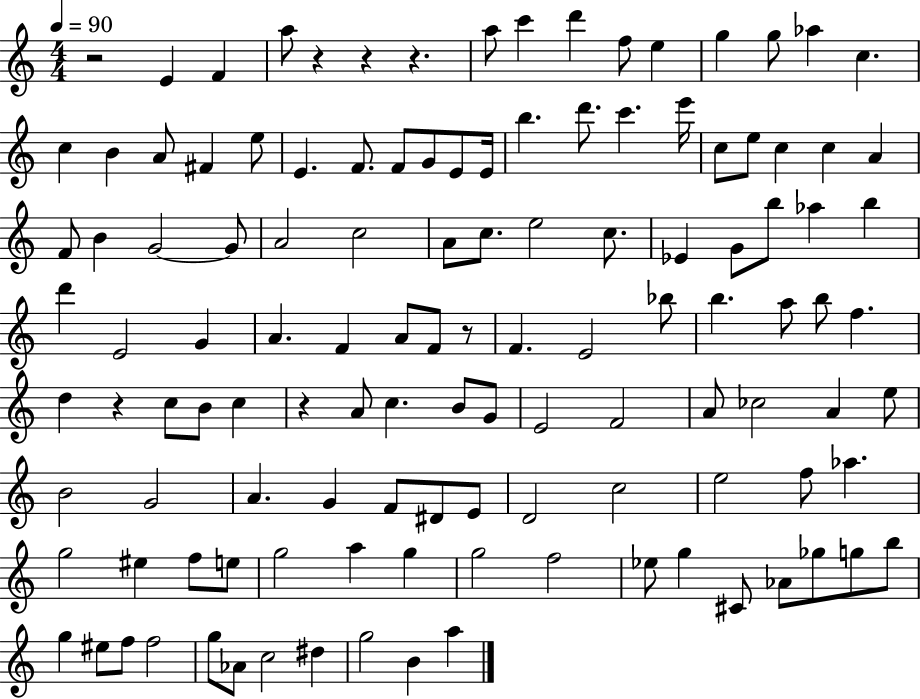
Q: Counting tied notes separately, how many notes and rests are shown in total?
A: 121